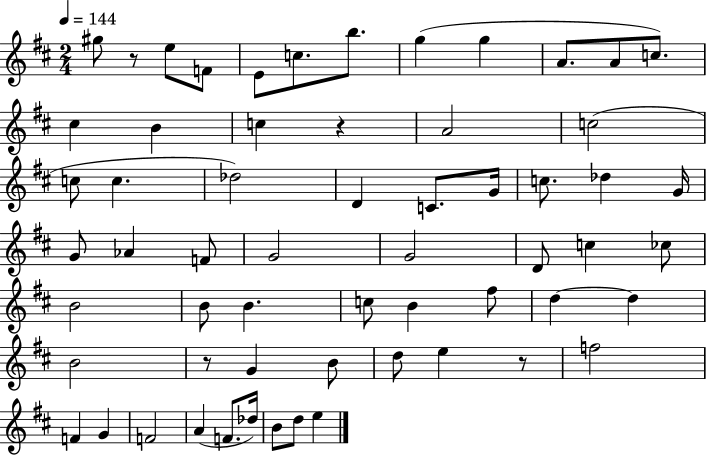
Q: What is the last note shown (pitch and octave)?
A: E5